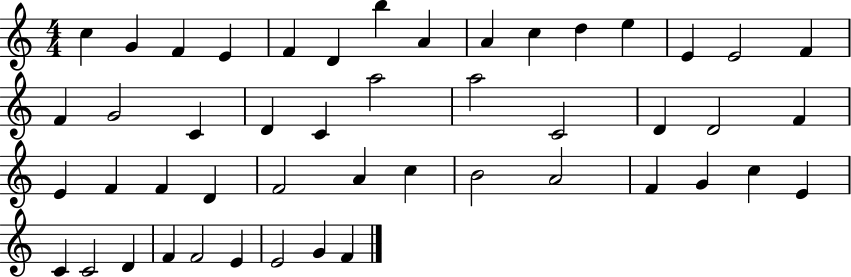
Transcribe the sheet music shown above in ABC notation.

X:1
T:
M:4/4
L:1/8
K:C
c2 G2 F2 E2 | F2 D2 b2 A2 | A2 c2 d2 e2 | E2 E4 F2 |
F2 G4 C2 | D2 C2 a4 | a4 C4 | D2 D4 F2 |
E2 F2 F2 D2 | F4 A2 c2 | B4 A4 | F2 G2 c2 E2 |
C2 C4 D2 | F2 F4 E2 | E4 G2 F2 |]